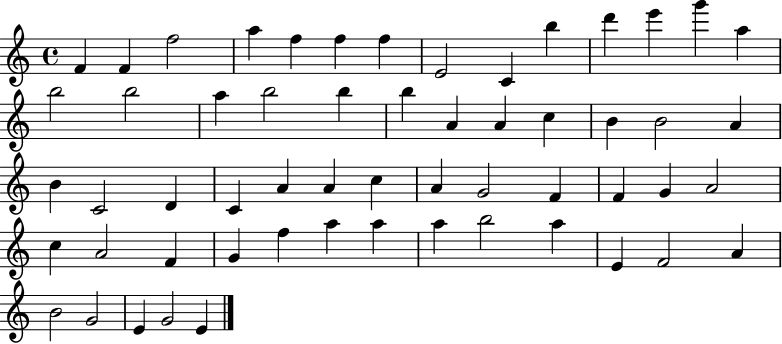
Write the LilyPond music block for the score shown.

{
  \clef treble
  \time 4/4
  \defaultTimeSignature
  \key c \major
  f'4 f'4 f''2 | a''4 f''4 f''4 f''4 | e'2 c'4 b''4 | d'''4 e'''4 g'''4 a''4 | \break b''2 b''2 | a''4 b''2 b''4 | b''4 a'4 a'4 c''4 | b'4 b'2 a'4 | \break b'4 c'2 d'4 | c'4 a'4 a'4 c''4 | a'4 g'2 f'4 | f'4 g'4 a'2 | \break c''4 a'2 f'4 | g'4 f''4 a''4 a''4 | a''4 b''2 a''4 | e'4 f'2 a'4 | \break b'2 g'2 | e'4 g'2 e'4 | \bar "|."
}